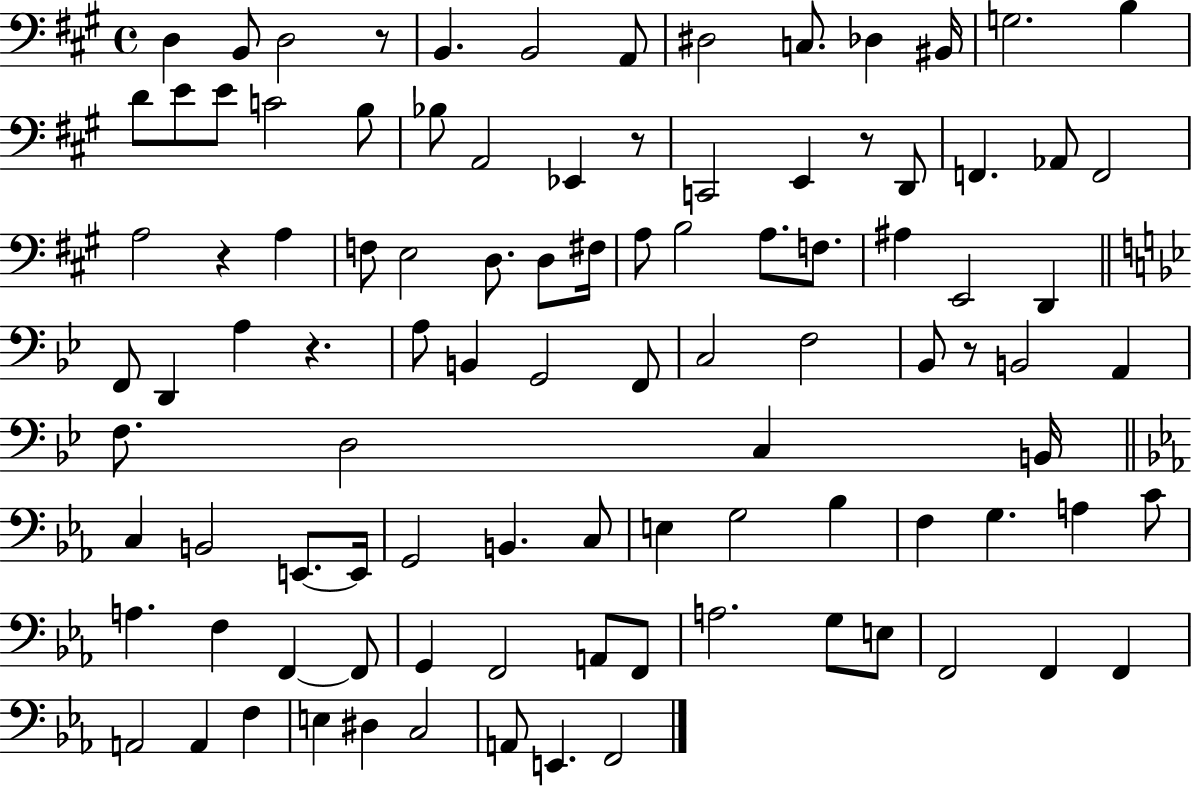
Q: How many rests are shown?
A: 6